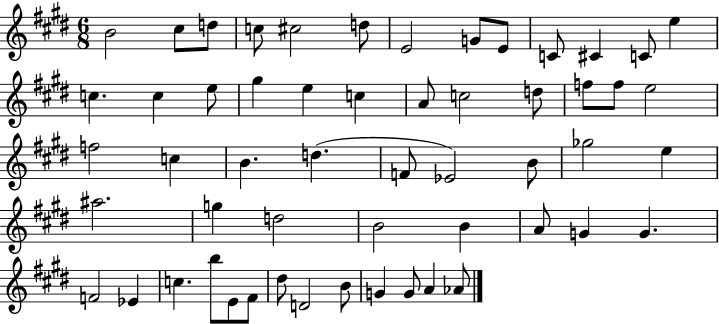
X:1
T:
M:6/8
L:1/8
K:E
B4 c =d | =c ^c4 =d | E4 =G E | =C ^C2 =C e2 |
=c3 =c2 e | g2 e2 =c2 | A =c4 =d | =f =f e4 |
=f4 =c2 | B3 (=d3 | =F _E4) B | _g4 e2 |
^a6 | =g2 =d4 | B4 B2 | A =G2 =G3 |
=F4 _E2 | =c3 b E F | d =D4 B | =G2 =G A2 _A |]